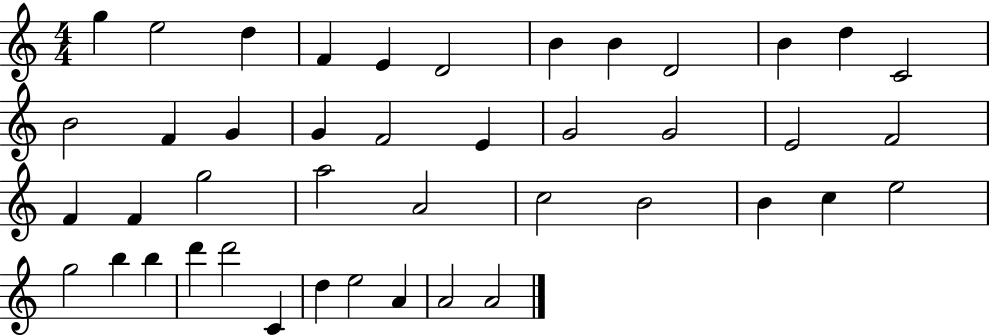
{
  \clef treble
  \numericTimeSignature
  \time 4/4
  \key c \major
  g''4 e''2 d''4 | f'4 e'4 d'2 | b'4 b'4 d'2 | b'4 d''4 c'2 | \break b'2 f'4 g'4 | g'4 f'2 e'4 | g'2 g'2 | e'2 f'2 | \break f'4 f'4 g''2 | a''2 a'2 | c''2 b'2 | b'4 c''4 e''2 | \break g''2 b''4 b''4 | d'''4 d'''2 c'4 | d''4 e''2 a'4 | a'2 a'2 | \break \bar "|."
}